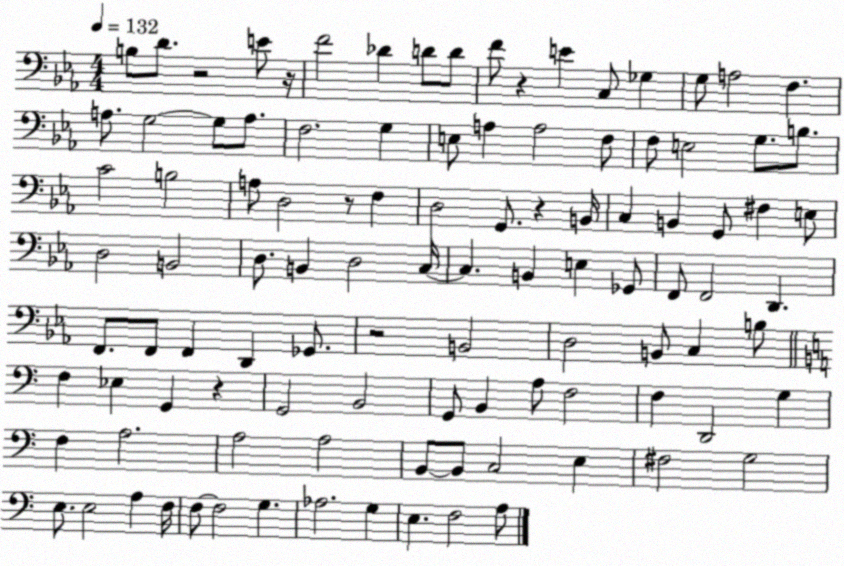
X:1
T:
M:4/4
L:1/8
Q:1/4=132
K:Eb clef=bass
=B, D3/2 z4 =E z/2 | F4 _D2 =D =D | F z2 =E2 C, _G,2 | G, =A,4 F,3 |
=A,3/2 G,4- G, =A,3/2 | F,6 G,2 | =E, =A,2 =A,4 F, | F, =E,4 G,3/2 =B,3/2 |
C4 =B,4 | =A, D,4 z F,2 | D,4 G,,3/2 z2 =B,,/2 | C,2 =B,,2 G,, ^F,2 =E, |
D,4 =B,,4 | D,3/2 =B,,2 D,4 C,/2- | C,3 =B,,2 =E,2 _G,, | F,, F,,4 D,,3 |
F,,3/2 F,, F,,2 D,,2 _G,,3/2 | z4 =B,,4 | D,4 =B,, C,2 =B, ||
K:Am clef=bass
F,2 _E,2 G,,2 z2 | G,,4 B,,4 | G,, B,,2 A, F,4 | F,2 D,,4 G,2 |
F,2 A,6 | A,4 A,4 | B,,- B,, C,4 E,2 | ^F,4 G,4 |
E,3/2 E,4 A,2 F,/2 | F,- F,4 G,3 | _A,6 G,2 | E,3 F,4 A, |]